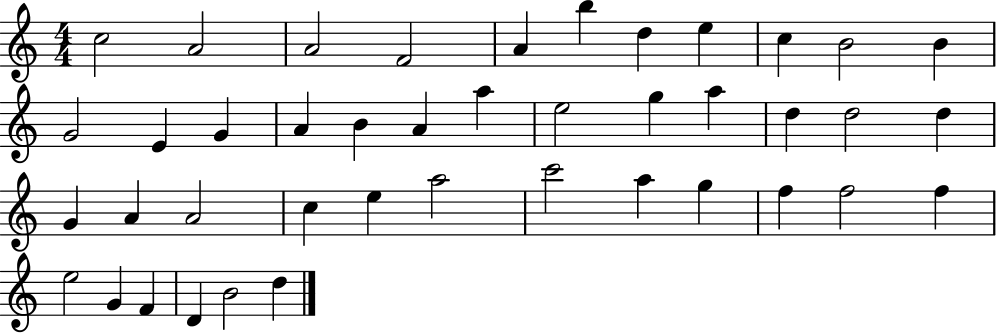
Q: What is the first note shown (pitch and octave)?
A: C5